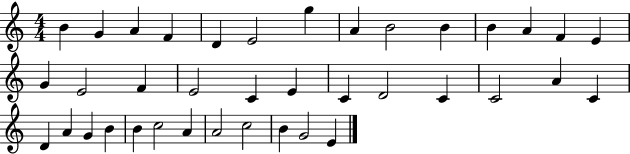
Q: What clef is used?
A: treble